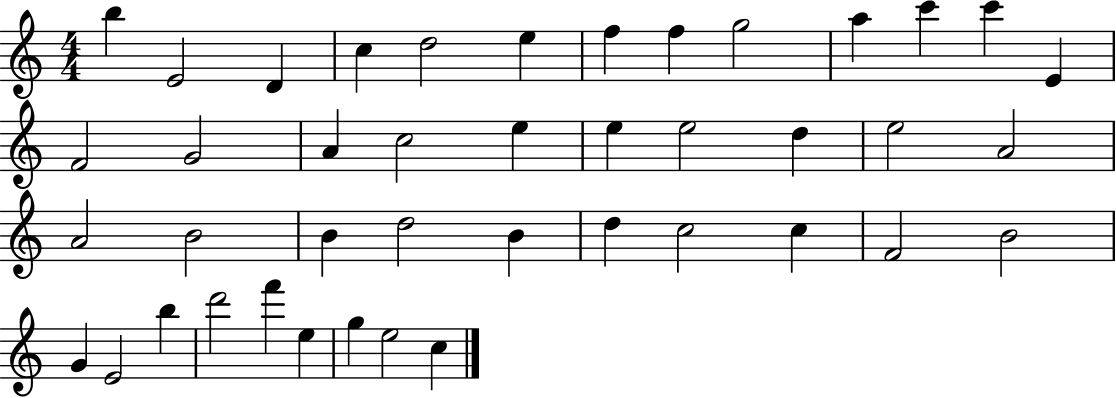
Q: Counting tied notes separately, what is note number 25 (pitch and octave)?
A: B4